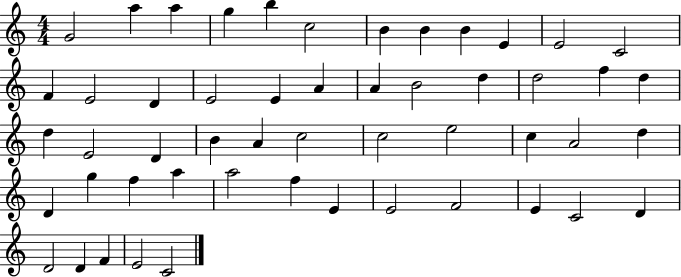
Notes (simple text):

G4/h A5/q A5/q G5/q B5/q C5/h B4/q B4/q B4/q E4/q E4/h C4/h F4/q E4/h D4/q E4/h E4/q A4/q A4/q B4/h D5/q D5/h F5/q D5/q D5/q E4/h D4/q B4/q A4/q C5/h C5/h E5/h C5/q A4/h D5/q D4/q G5/q F5/q A5/q A5/h F5/q E4/q E4/h F4/h E4/q C4/h D4/q D4/h D4/q F4/q E4/h C4/h